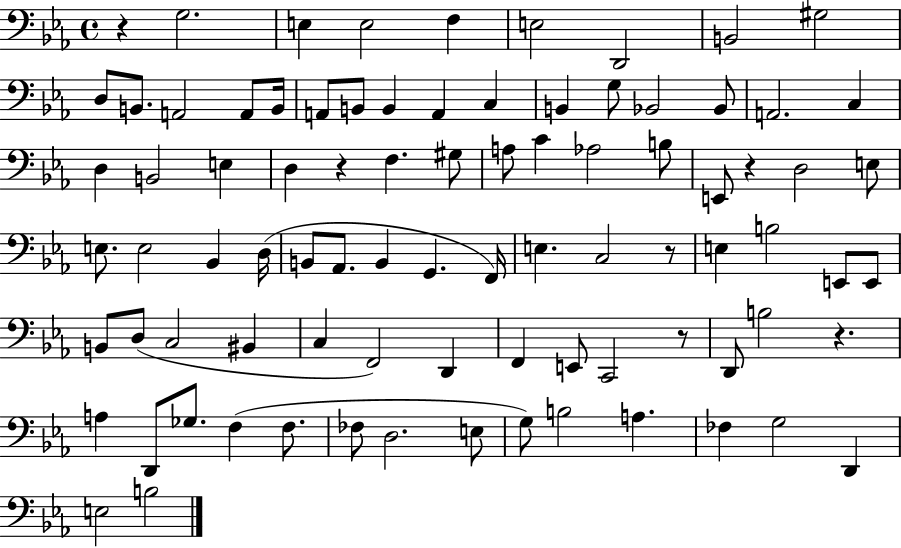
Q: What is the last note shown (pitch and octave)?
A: B3